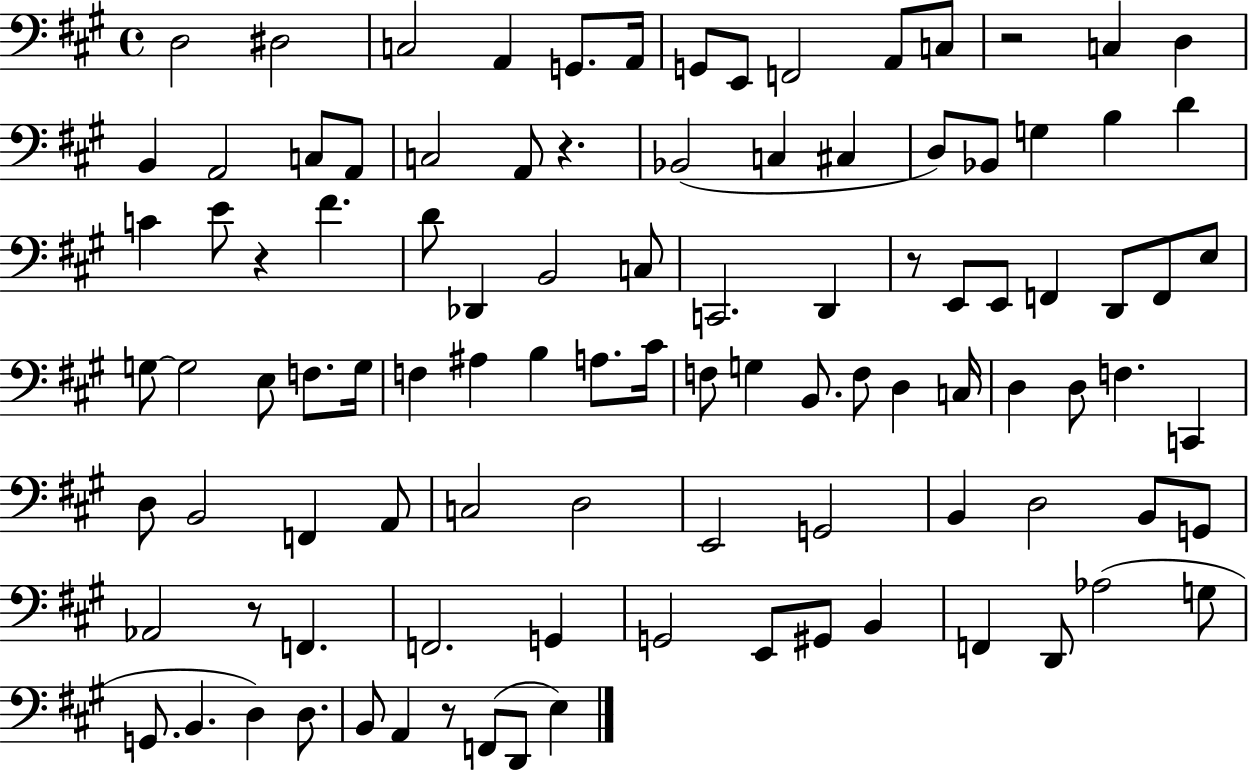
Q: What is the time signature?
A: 4/4